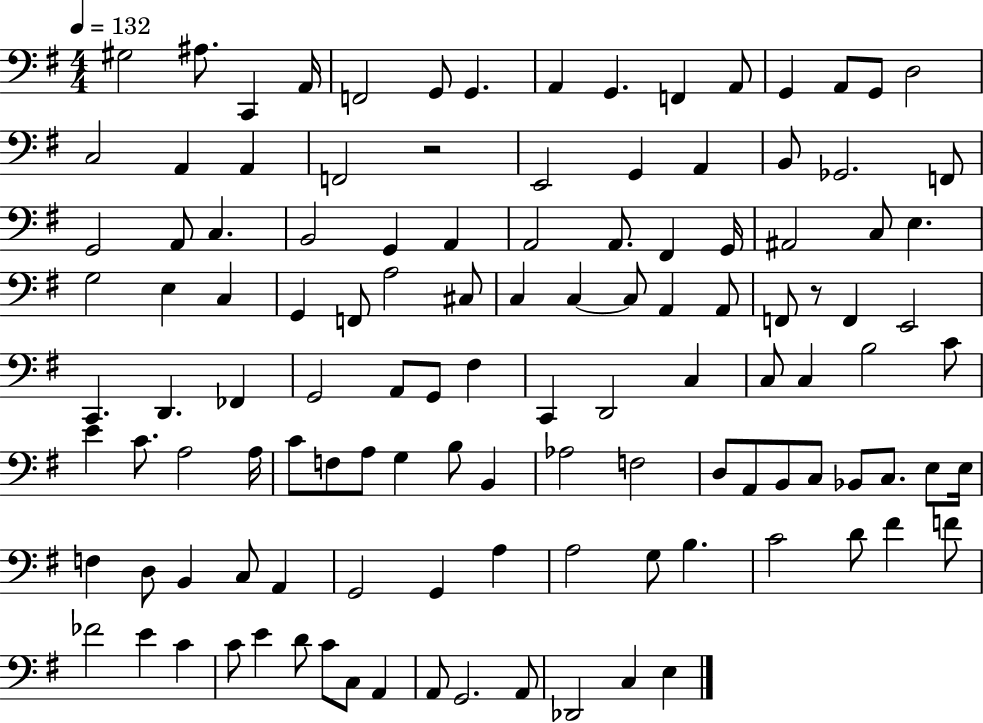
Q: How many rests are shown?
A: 2